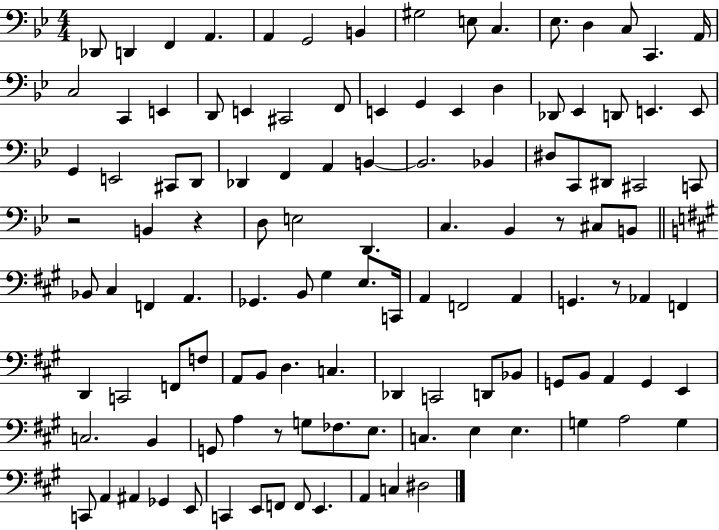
{
  \clef bass
  \numericTimeSignature
  \time 4/4
  \key bes \major
  des,8 d,4 f,4 a,4. | a,4 g,2 b,4 | gis2 e8 c4. | ees8. d4 c8 c,4. a,16 | \break c2 c,4 e,4 | d,8 e,4 cis,2 f,8 | e,4 g,4 e,4 d4 | des,8 ees,4 d,8 e,4. e,8 | \break g,4 e,2 cis,8 d,8 | des,4 f,4 a,4 b,4~ | b,2. bes,4 | dis8 c,8 dis,8 cis,2 c,8 | \break r2 b,4 r4 | d8 e2 d,4. | c4. bes,4 r8 cis8 b,8 | \bar "||" \break \key a \major bes,8 cis4 f,4 a,4. | ges,4. b,8 gis4 e8. c,16 | a,4 f,2 a,4 | g,4. r8 aes,4 f,4 | \break d,4 c,2 f,8 f8 | a,8 b,8 d4. c4. | des,4 c,2 d,8 bes,8 | g,8 b,8 a,4 g,4 e,4 | \break c2. b,4 | g,8 a4 r8 g8 fes8. e8. | c4. e4 e4. | g4 a2 g4 | \break c,8 a,4 ais,4 ges,4 e,8 | c,4 e,8 f,8 f,8 e,4. | a,4 c4 dis2 | \bar "|."
}